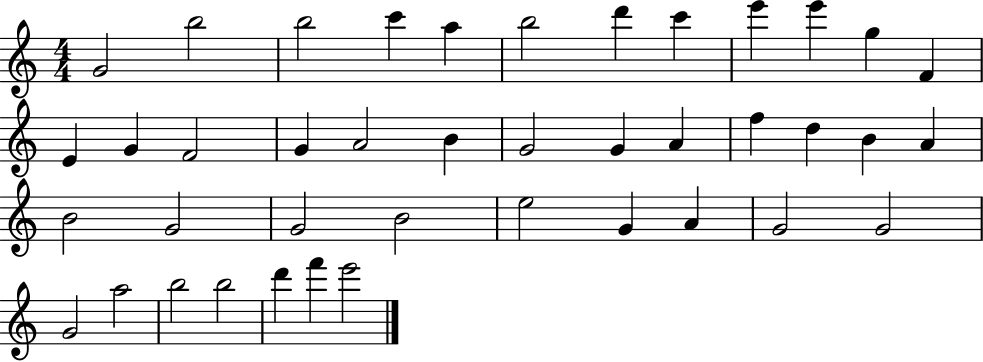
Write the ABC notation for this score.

X:1
T:
M:4/4
L:1/8
K:C
G4 b4 | b4 c'2 a2 | b4 d'2 c'2 | e'2 e'2 g2 F2 |
E2 G2 F4 | G2 A4 B2 | G4 G2 A2 | f2 d2 B2 A2 |
B4 G4 | G4 B4 | e4 G2 A2 | G4 G4 |
G4 a4 | b4 b4 | d'2 f'2 e'4 |]